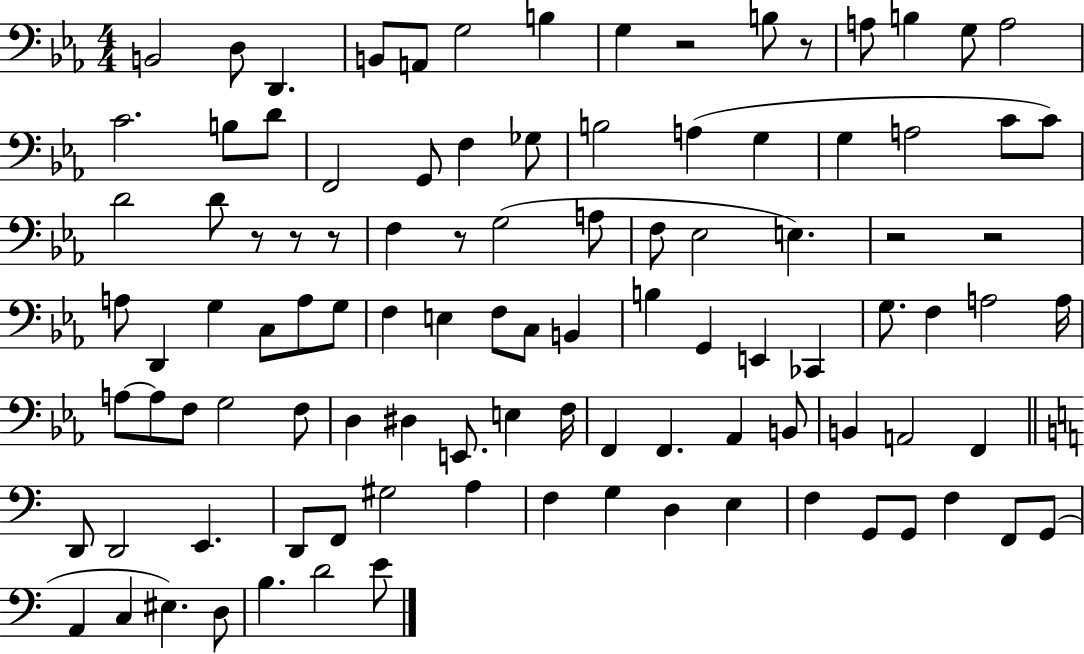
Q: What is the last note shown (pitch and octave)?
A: E4